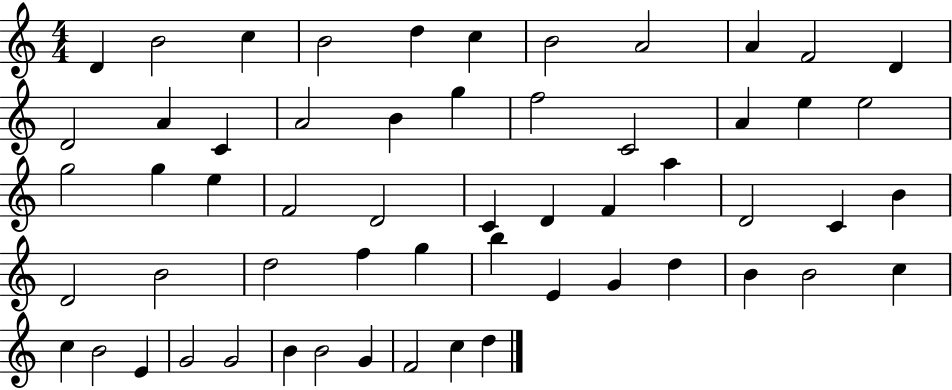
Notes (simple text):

D4/q B4/h C5/q B4/h D5/q C5/q B4/h A4/h A4/q F4/h D4/q D4/h A4/q C4/q A4/h B4/q G5/q F5/h C4/h A4/q E5/q E5/h G5/h G5/q E5/q F4/h D4/h C4/q D4/q F4/q A5/q D4/h C4/q B4/q D4/h B4/h D5/h F5/q G5/q B5/q E4/q G4/q D5/q B4/q B4/h C5/q C5/q B4/h E4/q G4/h G4/h B4/q B4/h G4/q F4/h C5/q D5/q